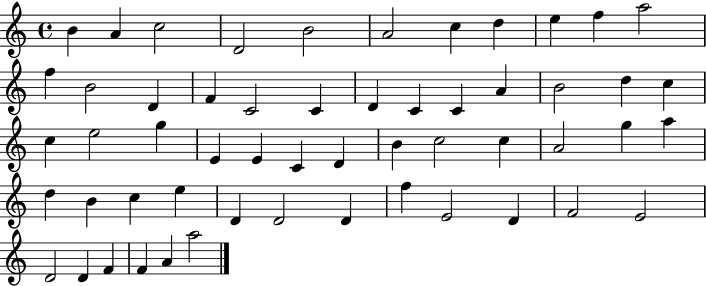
{
  \clef treble
  \time 4/4
  \defaultTimeSignature
  \key c \major
  b'4 a'4 c''2 | d'2 b'2 | a'2 c''4 d''4 | e''4 f''4 a''2 | \break f''4 b'2 d'4 | f'4 c'2 c'4 | d'4 c'4 c'4 a'4 | b'2 d''4 c''4 | \break c''4 e''2 g''4 | e'4 e'4 c'4 d'4 | b'4 c''2 c''4 | a'2 g''4 a''4 | \break d''4 b'4 c''4 e''4 | d'4 d'2 d'4 | f''4 e'2 d'4 | f'2 e'2 | \break d'2 d'4 f'4 | f'4 a'4 a''2 | \bar "|."
}